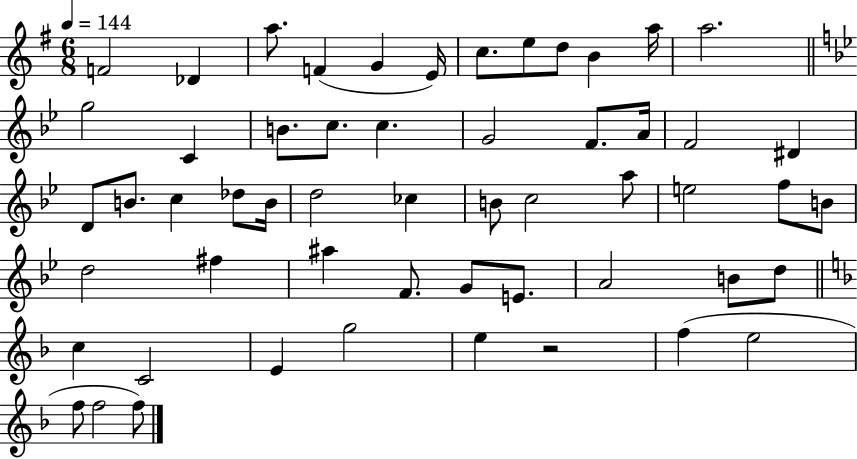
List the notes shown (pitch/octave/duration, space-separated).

F4/h Db4/q A5/e. F4/q G4/q E4/s C5/e. E5/e D5/e B4/q A5/s A5/h. G5/h C4/q B4/e. C5/e. C5/q. G4/h F4/e. A4/s F4/h D#4/q D4/e B4/e. C5/q Db5/e B4/s D5/h Cb5/q B4/e C5/h A5/e E5/h F5/e B4/e D5/h F#5/q A#5/q F4/e. G4/e E4/e. A4/h B4/e D5/e C5/q C4/h E4/q G5/h E5/q R/h F5/q E5/h F5/e F5/h F5/e